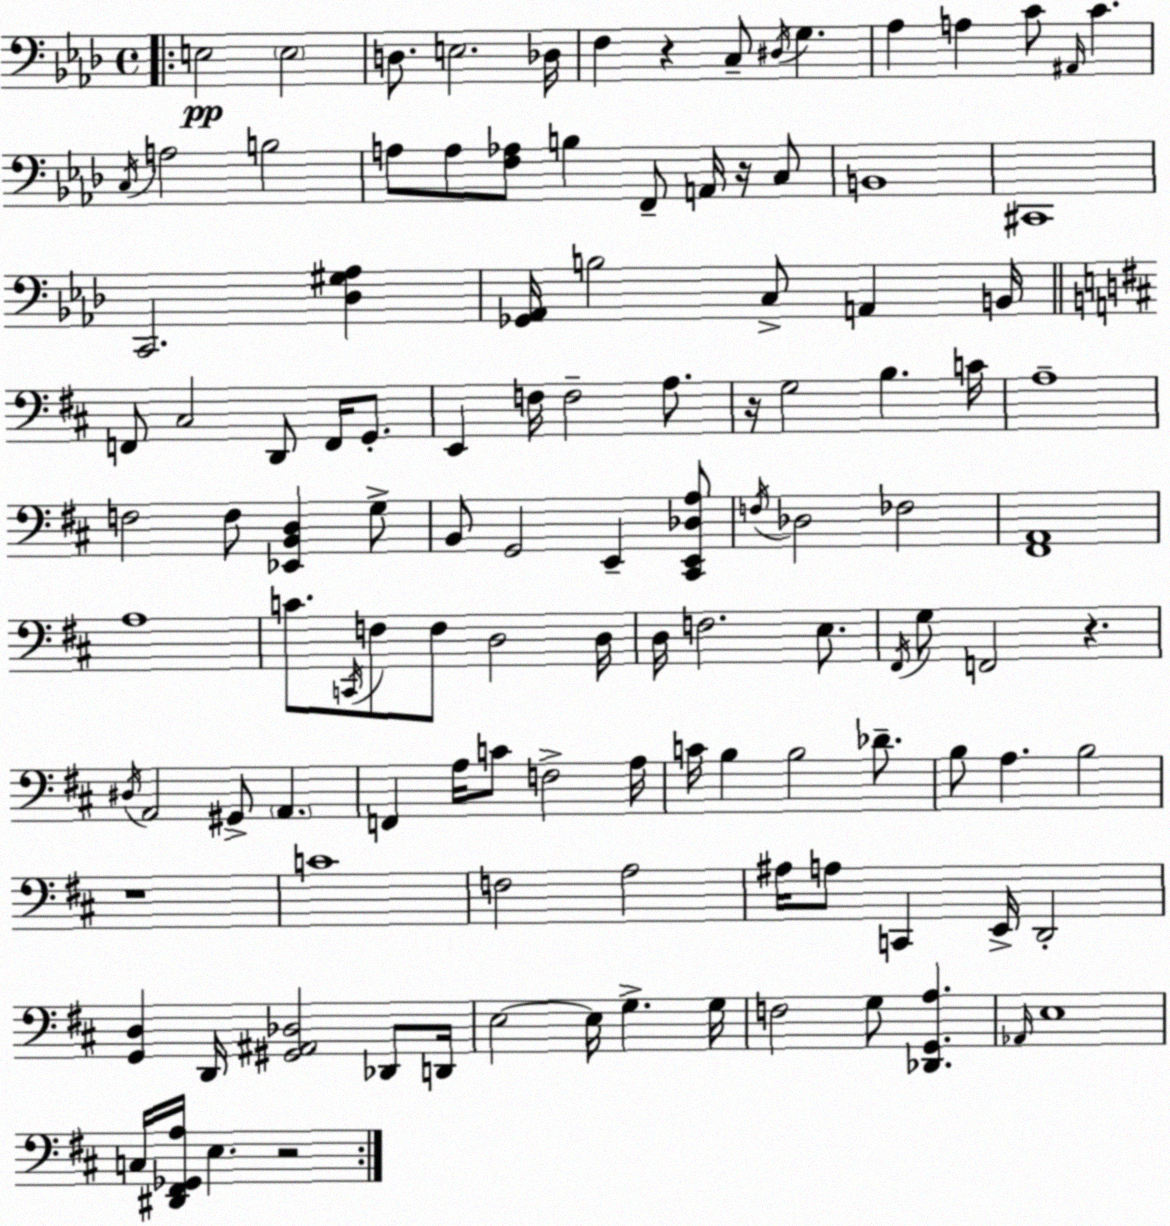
X:1
T:
M:C
L:1/8
K:Fm clef=bass
|: !pp!=E,4 =E,4 | =D,3/2 =E,6 _D,/2 | F,2 z2 !tenuto!C, {/^D,/2} G,3 | A,2 =A,2 C {^A,,/2} C3 |
{/C,/2} =A,4 =B,4 | =A, =A, [F,_A,] =B,2 !tenuto!F,, =A,,/2 z/2 C, | =B,,8 | ^C,,8 |
C,,6 [D,^G,A,]2 | [_G,,A,,]/2 =B,4 !accent!C, =A,,2 =B,,/2 ||
K:D clef=bass
=F,, C,4 D,, =F,,/2 .G,,3/2 | E,,2 =F,/2 !tenuto!=F,4 A,3/2 | z/2 G,4 B,3 =C/2 | !tenuto!A,8 |
=F,4 =F, [_E,,B,,D,]2 !accent!G, | B,, G,,4 !tenuto!E,,2 [C,,E,,_D,A,] | {/=F,/2} _D,4 _F,4 | [F,,A,,]8 |
A,8 | =C3/2 {/=C,,/2} =F, =F, D,4 D,/2 | D,/2 =F,6 E,3/2 | {/F,,/2} G, =F,,4 z3 |
{/^D,/2} A,,4 !accent!^G,, A,,3 | =F,,2 A,/2 =C !accent!=F,4 A,/2 | =C/2 B,2 B,4 !tenuto!_D3/2 | B, A,3 B,4 |
z8 | =C8 | =F,4 A,4 | ^A,/2 =A, =C,,2 !accent!E,,/2 .D,,4 |
[G,,D,]2 D,,/2 [^G,,^A,,_D,]4 _D,, =D,,/2 | E,4- E,/2 !accent!G,3 G,/2 | =F,4 G, [_D,,G,,A,]3 | {_A,,/2} E,8 |
=C,/2 [^D,,F,,_G,,A,]/2 E,3 z4 :|